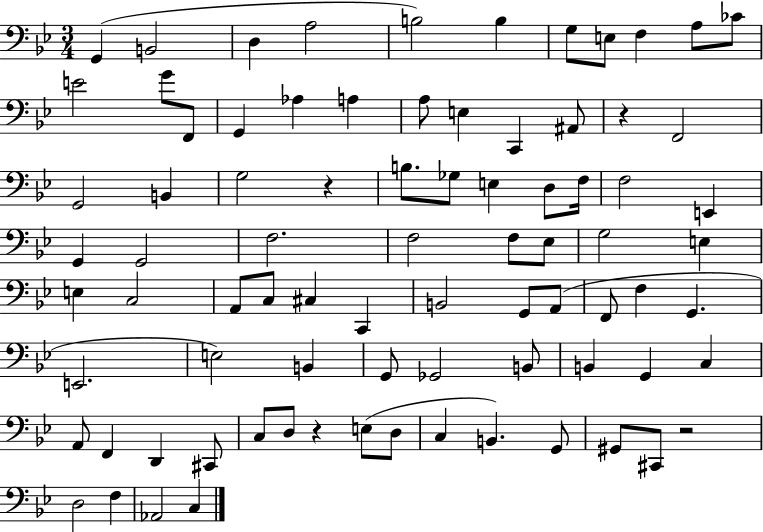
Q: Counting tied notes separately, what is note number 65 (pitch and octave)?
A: C#2